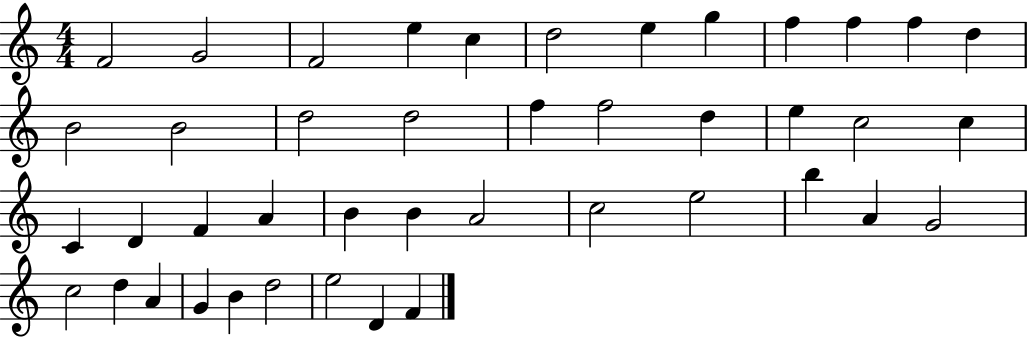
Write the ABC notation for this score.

X:1
T:
M:4/4
L:1/8
K:C
F4 G4 | F4 e2 c2 | d4 e2 g2 | f2 f2 f2 d2 |
B4 B4 | d4 d4 | f2 f4 d2 | e2 c4 c2 |
C2 D2 F2 A2 | B2 B2 A4 | c4 e4 | b2 A2 G4 |
c4 d2 A2 | G2 B2 d4 | e4 D2 F2 |]